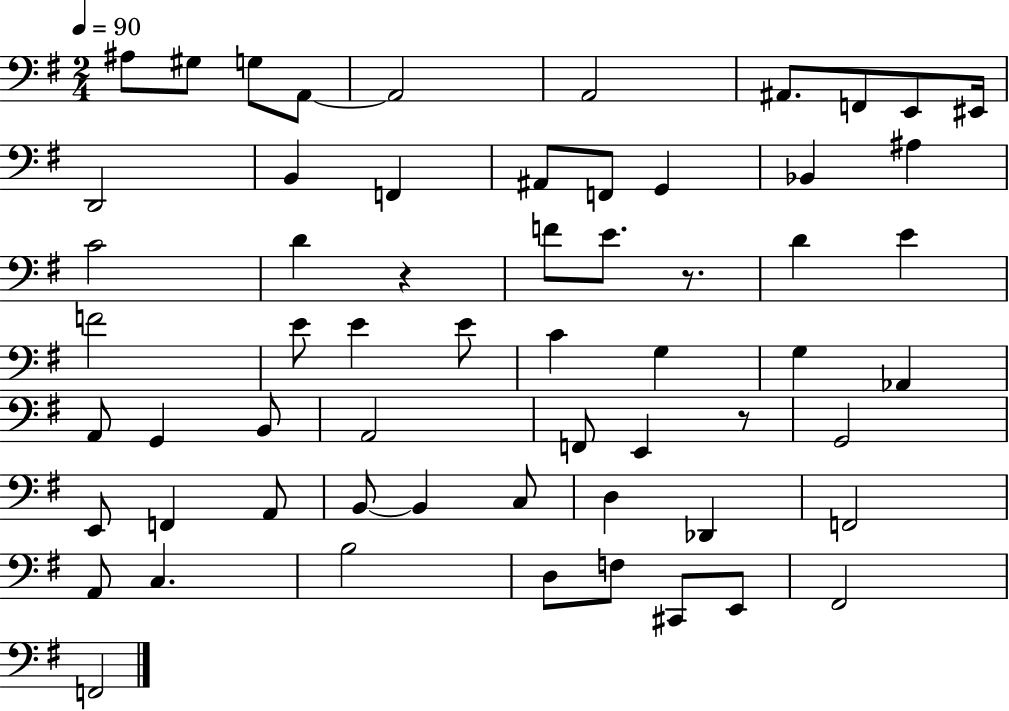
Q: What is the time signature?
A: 2/4